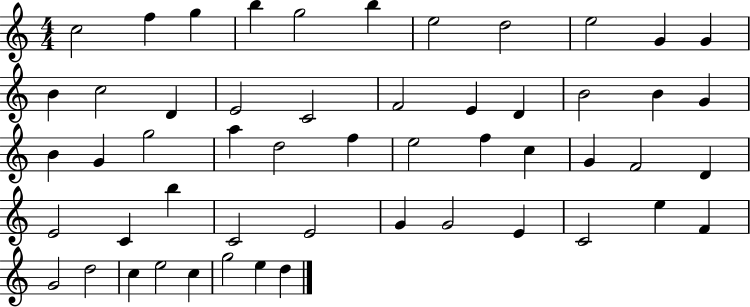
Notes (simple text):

C5/h F5/q G5/q B5/q G5/h B5/q E5/h D5/h E5/h G4/q G4/q B4/q C5/h D4/q E4/h C4/h F4/h E4/q D4/q B4/h B4/q G4/q B4/q G4/q G5/h A5/q D5/h F5/q E5/h F5/q C5/q G4/q F4/h D4/q E4/h C4/q B5/q C4/h E4/h G4/q G4/h E4/q C4/h E5/q F4/q G4/h D5/h C5/q E5/h C5/q G5/h E5/q D5/q